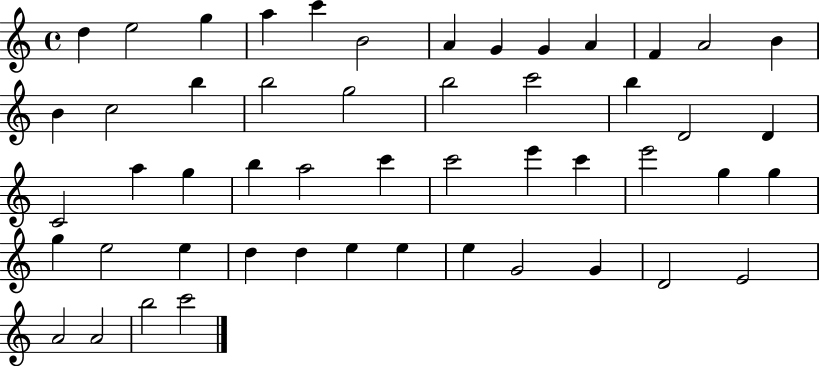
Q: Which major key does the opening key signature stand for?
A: C major